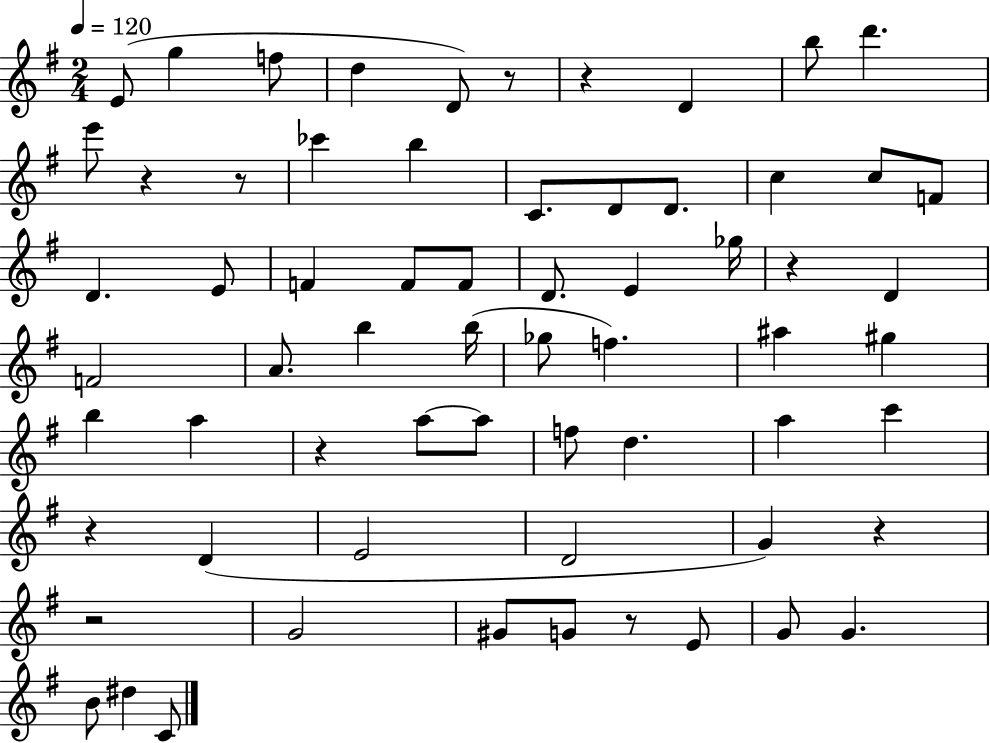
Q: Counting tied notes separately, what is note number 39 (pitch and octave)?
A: F5